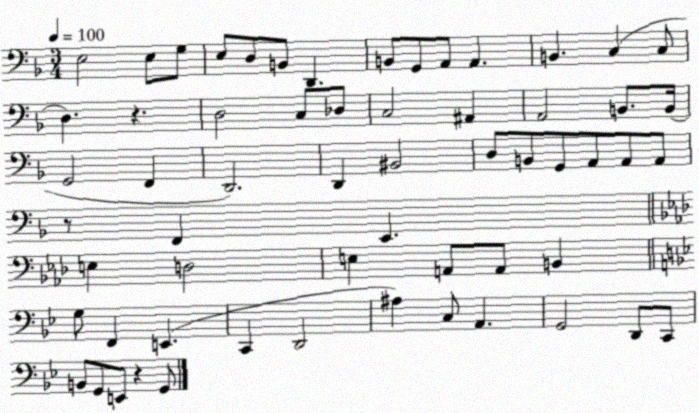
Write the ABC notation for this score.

X:1
T:
M:3/4
L:1/8
Q:1/4=100
K:F clef=bass
E,4 E, G, | E, D, =B,, D,,3 | =B,, G,, A,, A,,3 | =B,,3 (C,2 C, |
D,3) z3 | D,4 C, _D, | C,4 ^A,,2 | A,,4 =B,,3/2 (=B,,/2 |
G,,4 F,,2 | D,,6) | D,,2 ^B,,4 | D, =B,, G,, A,, A,, A,, |
z F,,2 E,,3 ||
K:Ab clef=bass
=E,2 =D,4 | =E,2 =A,, =A,, =B,,2 ||
K:Bb clef=bass
G, F,,2 (=E,,3 | C,,2 D,,4 | ^A,2) C, =A,,3 | G,,4 D,, C,, |
=B,, G,, =E,, z2 G,, |]